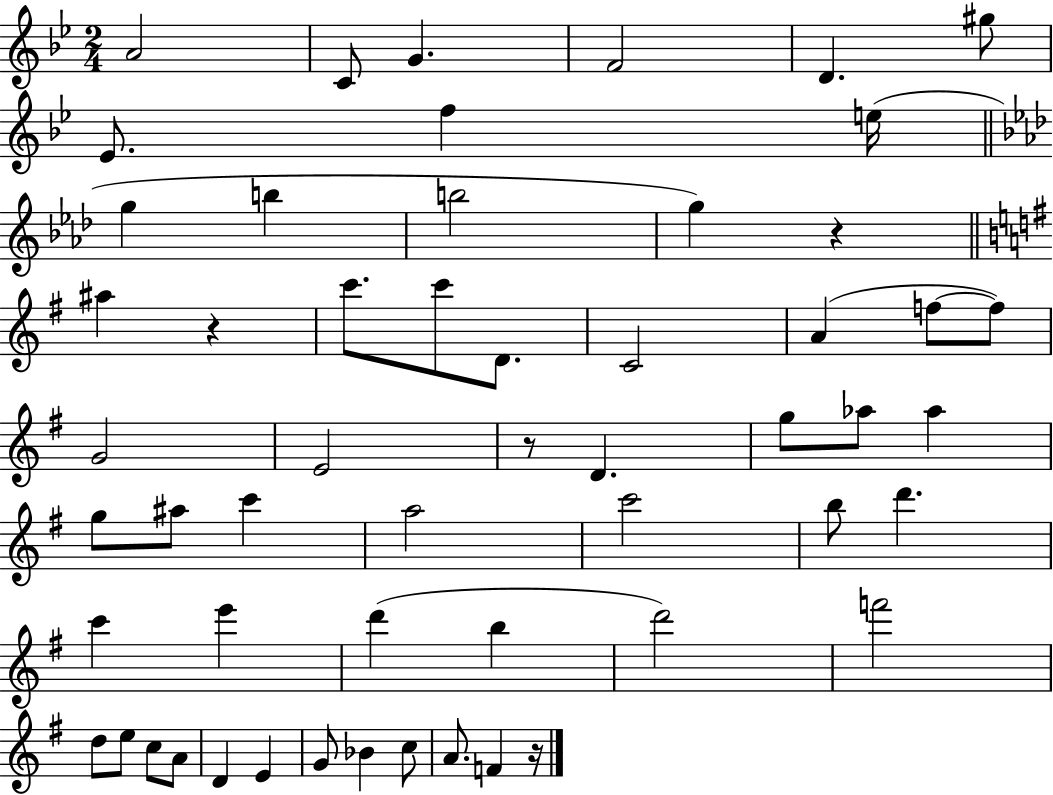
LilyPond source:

{
  \clef treble
  \numericTimeSignature
  \time 2/4
  \key bes \major
  a'2 | c'8 g'4. | f'2 | d'4. gis''8 | \break ees'8. f''4 e''16( | \bar "||" \break \key f \minor g''4 b''4 | b''2 | g''4) r4 | \bar "||" \break \key e \minor ais''4 r4 | c'''8. c'''8 d'8. | c'2 | a'4( f''8~ f''8) | \break g'2 | e'2 | r8 d'4. | g''8 aes''8 aes''4 | \break g''8 ais''8 c'''4 | a''2 | c'''2 | b''8 d'''4. | \break c'''4 e'''4 | d'''4( b''4 | d'''2) | f'''2 | \break d''8 e''8 c''8 a'8 | d'4 e'4 | g'8 bes'4 c''8 | a'8. f'4 r16 | \break \bar "|."
}